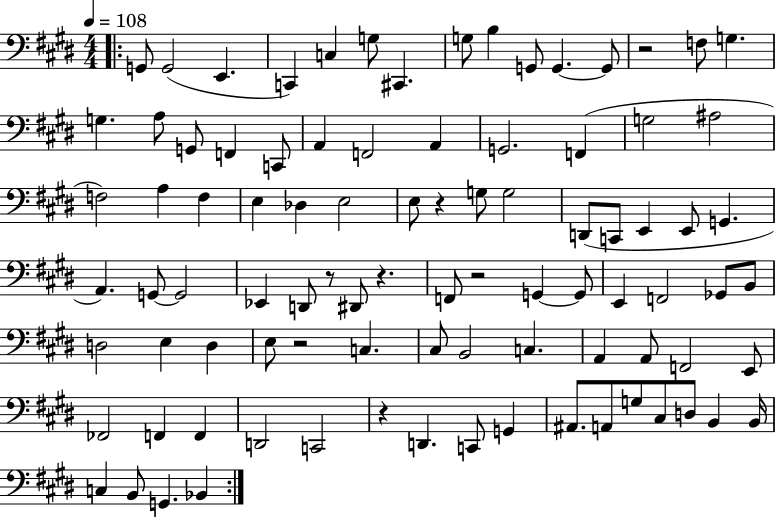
{
  \clef bass
  \numericTimeSignature
  \time 4/4
  \key e \major
  \tempo 4 = 108
  \repeat volta 2 { \bar ".|:" g,8 g,2( e,4. | c,4) c4 g8 cis,4. | g8 b4 g,8 g,4.~ g,8 | r2 f8 g4. | \break g4. a8 g,8 f,4 c,8 | a,4 f,2 a,4 | g,2. f,4( | g2 ais2 | \break f2) a4 f4 | e4 des4 e2 | e8 r4 g8 g2 | d,8( c,8 e,4 e,8 g,4. | \break a,4.) g,8~ g,2 | ees,4 d,8 r8 dis,8 r4. | f,8 r2 g,4~ g,8 | e,4 f,2 ges,8 b,8 | \break d2 e4 d4 | e8 r2 c4. | cis8 b,2 c4. | a,4 a,8 f,2 e,8 | \break fes,2 f,4 f,4 | d,2 c,2 | r4 d,4. c,8 g,4 | ais,8. a,8 g8 cis8 d8 b,4 b,16 | \break c4 b,8 g,4. bes,4 | }
}